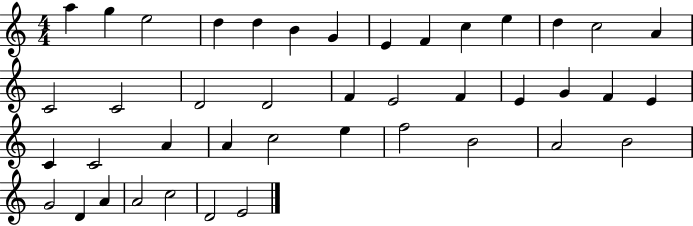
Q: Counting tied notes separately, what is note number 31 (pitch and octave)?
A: E5